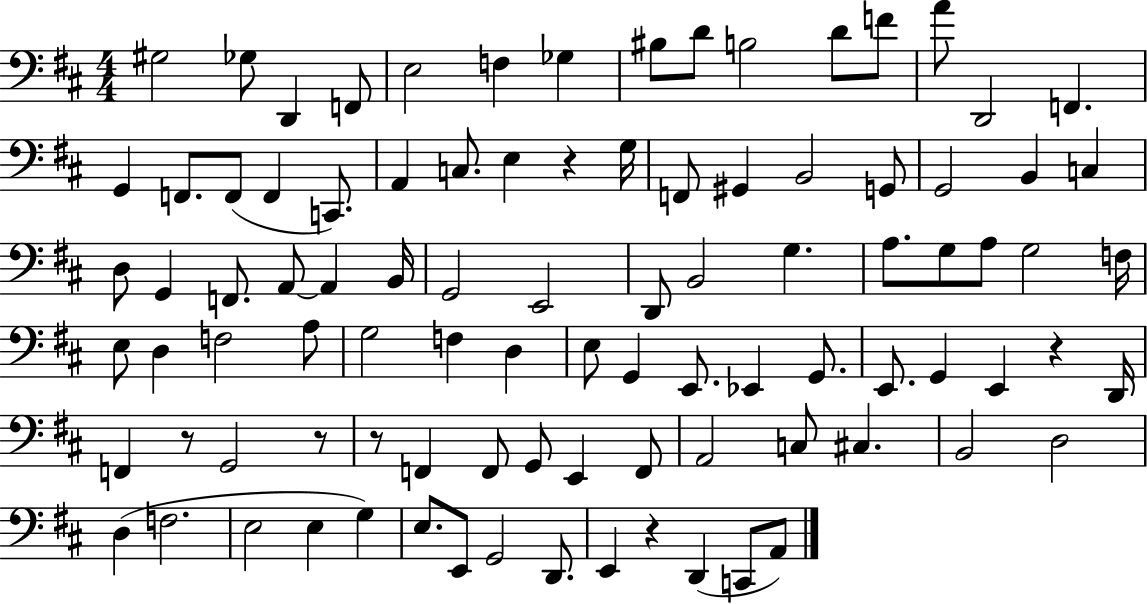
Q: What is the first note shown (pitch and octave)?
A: G#3